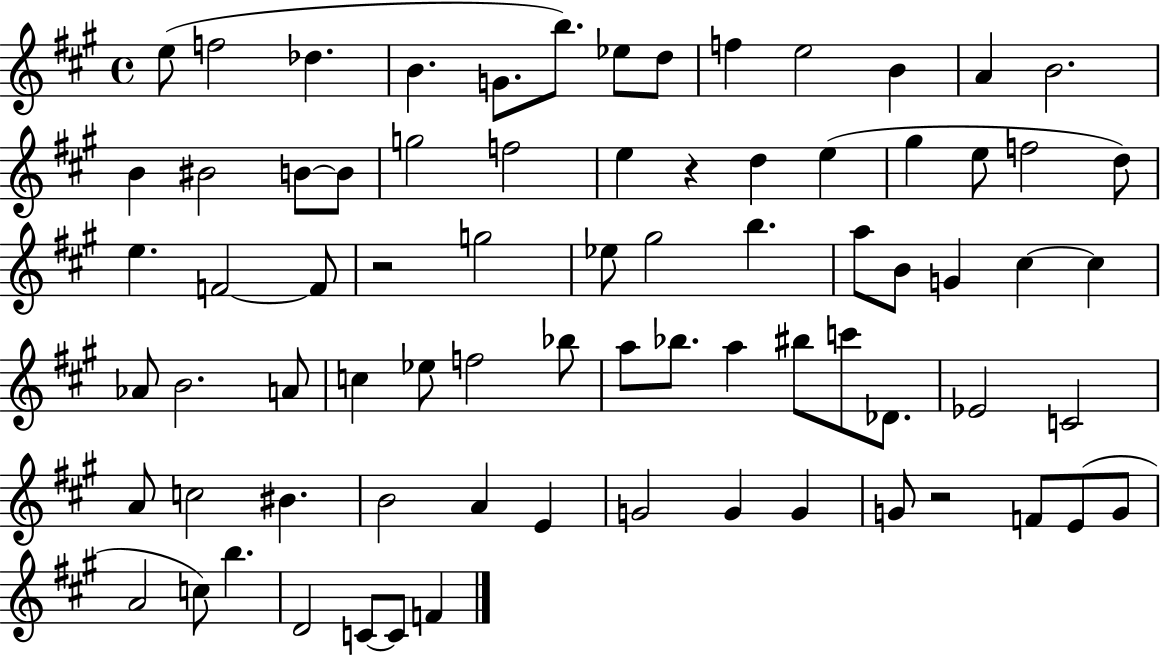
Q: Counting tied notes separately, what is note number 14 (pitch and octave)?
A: B4